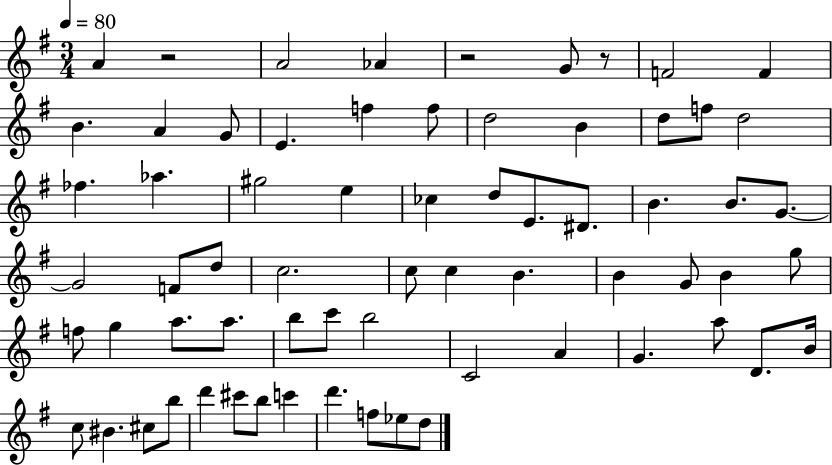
A4/q R/h A4/h Ab4/q R/h G4/e R/e F4/h F4/q B4/q. A4/q G4/e E4/q. F5/q F5/e D5/h B4/q D5/e F5/e D5/h Fb5/q. Ab5/q. G#5/h E5/q Cb5/q D5/e E4/e. D#4/e. B4/q. B4/e. G4/e. G4/h F4/e D5/e C5/h. C5/e C5/q B4/q. B4/q G4/e B4/q G5/e F5/e G5/q A5/e. A5/e. B5/e C6/e B5/h C4/h A4/q G4/q. A5/e D4/e. B4/s C5/e B#4/q. C#5/e B5/e D6/q C#6/e B5/e C6/q D6/q. F5/e Eb5/e D5/e